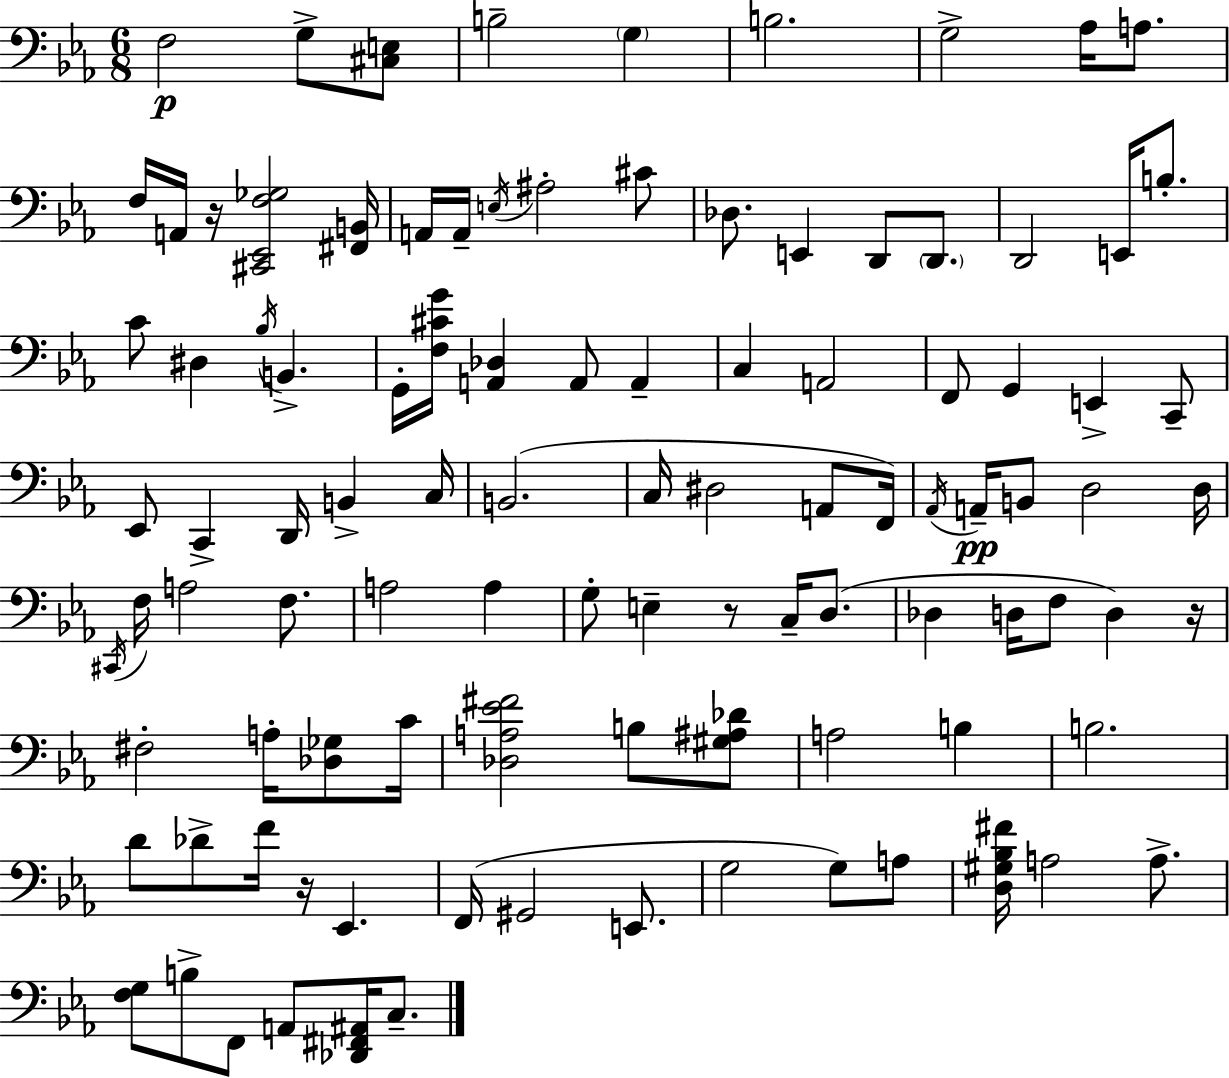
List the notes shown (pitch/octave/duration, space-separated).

F3/h G3/e [C#3,E3]/e B3/h G3/q B3/h. G3/h Ab3/s A3/e. F3/s A2/s R/s [C#2,Eb2,F3,Gb3]/h [F#2,B2]/s A2/s A2/s {E3/s} A#3/h C#4/e Db3/e. E2/q D2/e D2/e. D2/h E2/s B3/e. C4/e D#3/q {Bb3/s} B2/q. G2/s [F3,C#4,G4]/s [A2,Db3]/q A2/e A2/q C3/q A2/h F2/e G2/q E2/q C2/e Eb2/e C2/q D2/s B2/q C3/s B2/h. C3/s D#3/h A2/e F2/s {Ab2/s} A2/s B2/e D3/h D3/s {C#2/s} F3/s A3/h F3/e. A3/h A3/q G3/e E3/q R/e C3/s D3/e. Db3/q D3/s F3/e D3/q R/s F#3/h A3/s [Db3,Gb3]/e C4/s [Db3,A3,Eb4,F#4]/h B3/e [G#3,A#3,Db4]/e A3/h B3/q B3/h. D4/e Db4/e F4/s R/s Eb2/q. F2/s G#2/h E2/e. G3/h G3/e A3/e [D3,G#3,Bb3,F#4]/s A3/h A3/e. [F3,G3]/e B3/e F2/e A2/e [Db2,F#2,A#2]/s C3/e.